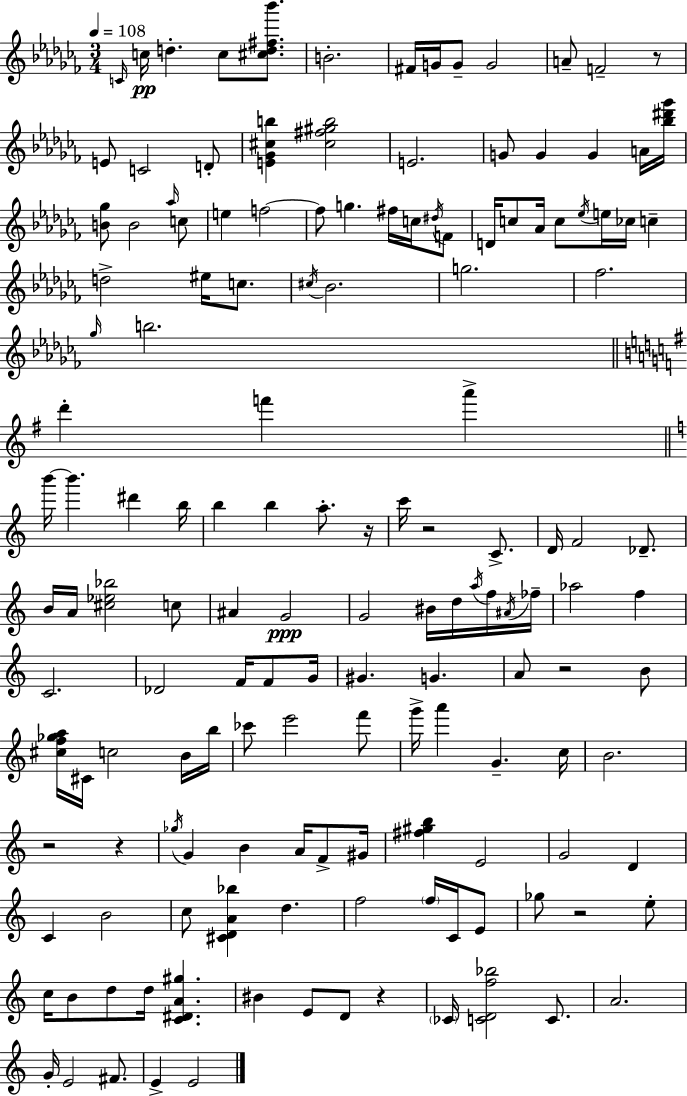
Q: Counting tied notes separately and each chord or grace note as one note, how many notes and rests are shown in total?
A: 150